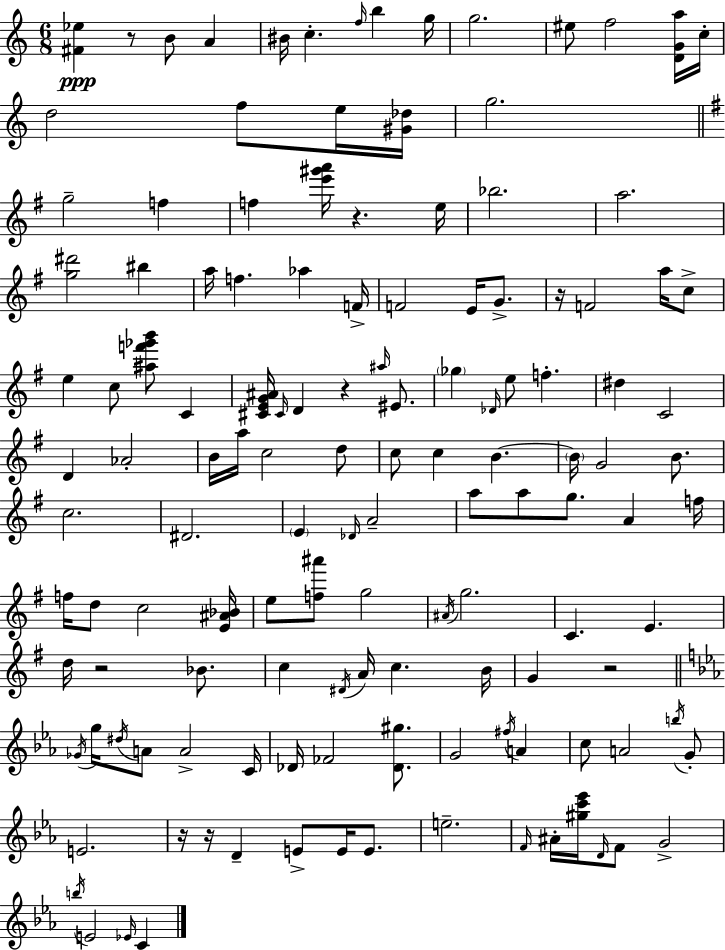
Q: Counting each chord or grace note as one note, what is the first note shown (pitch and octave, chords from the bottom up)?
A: [F#4,Eb5]